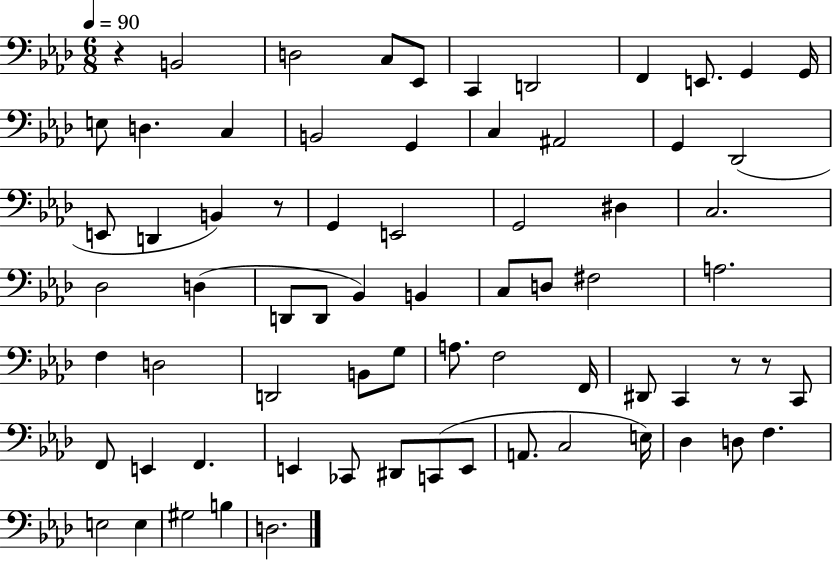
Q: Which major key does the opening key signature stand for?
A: Ab major